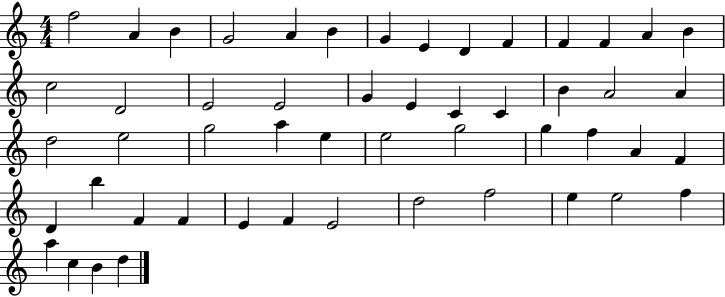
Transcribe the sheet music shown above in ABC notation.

X:1
T:
M:4/4
L:1/8
K:C
f4 A2 B2 | G4 A2 B2 | G2 E2 D2 F2 | F2 F2 A2 B2 |
c4 D4 | E4 E4 | G2 E2 C2 C2 | B2 A4 A2 |
d4 e4 | g4 a2 e2 | e4 g4 | g2 f2 A2 F2 |
D2 b2 F2 F2 | E2 F2 E4 | d4 f4 | e2 e4 f2 |
a2 c2 B2 d2 |]